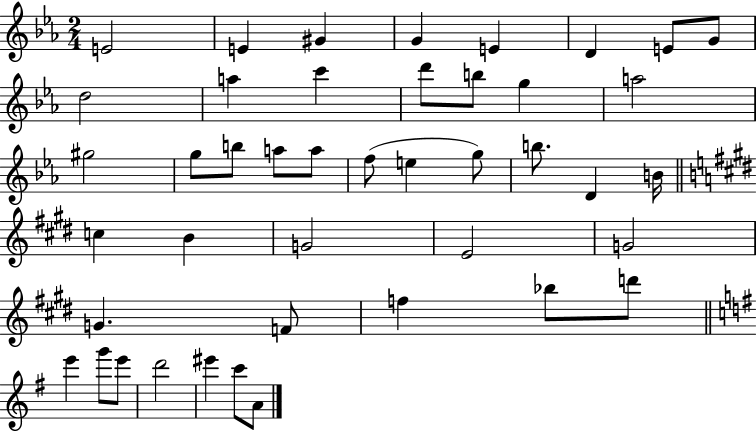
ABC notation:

X:1
T:
M:2/4
L:1/8
K:Eb
=E4 | =E2 ^G2 | G2 =E2 | D2 =E G |
d4 | =a2 c'2 | d' =b g2 | =a4 |
^g4 | g =b =a =a | (f =e2 g) | =b3/2 D2 =B/2 ||
K:E
=c2 B2 | =G4 | E4 | =G4 |
=G3 =F | =f2 _b =d' ||
K:G
e'2 g' e' | d'4 | ^e'2 c' A |]